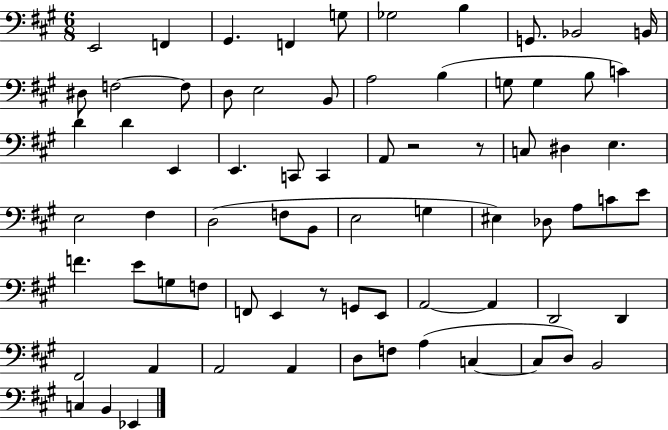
{
  \clef bass
  \numericTimeSignature
  \time 6/8
  \key a \major
  e,2 f,4 | gis,4. f,4 g8 | ges2 b4 | g,8. bes,2 b,16 | \break dis8 f2~ f8 | d8 e2 b,8 | a2 b4( | g8 g4 b8 c'4) | \break d'4 d'4 e,4 | e,4. c,8 c,4 | a,8 r2 r8 | c8 dis4 e4. | \break e2 fis4 | d2( f8 b,8 | e2 g4 | eis4) des8 a8 c'8 e'8 | \break f'4. e'8 g8 f8 | f,8 e,4 r8 g,8 e,8 | a,2~ a,4 | d,2 d,4 | \break fis,2 a,4 | a,2 a,4 | d8 f8 a4( c4~ | c8 d8) b,2 | \break c4 b,4 ees,4 | \bar "|."
}